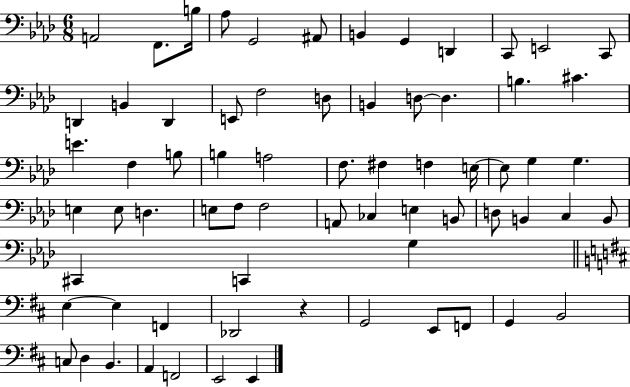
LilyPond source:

{
  \clef bass
  \numericTimeSignature
  \time 6/8
  \key aes \major
  a,2 f,8. b16 | aes8 g,2 ais,8 | b,4 g,4 d,4 | c,8 e,2 c,8 | \break d,4 b,4 d,4 | e,8 f2 d8 | b,4 d8~ d4. | b4. cis'4. | \break e'4. f4 b8 | b4 a2 | f8. fis4 f4 e16~ | e8 g4 g4. | \break e4 e8 d4. | e8 f8 f2 | a,8 ces4 e4 b,8 | d8 b,4 c4 b,8 | \break cis,4 c,4 g4 | \bar "||" \break \key d \major e4~ e4 f,4 | des,2 r4 | g,2 e,8 f,8 | g,4 b,2 | \break c8 d4 b,4. | a,4 f,2 | e,2 e,4 | \bar "|."
}